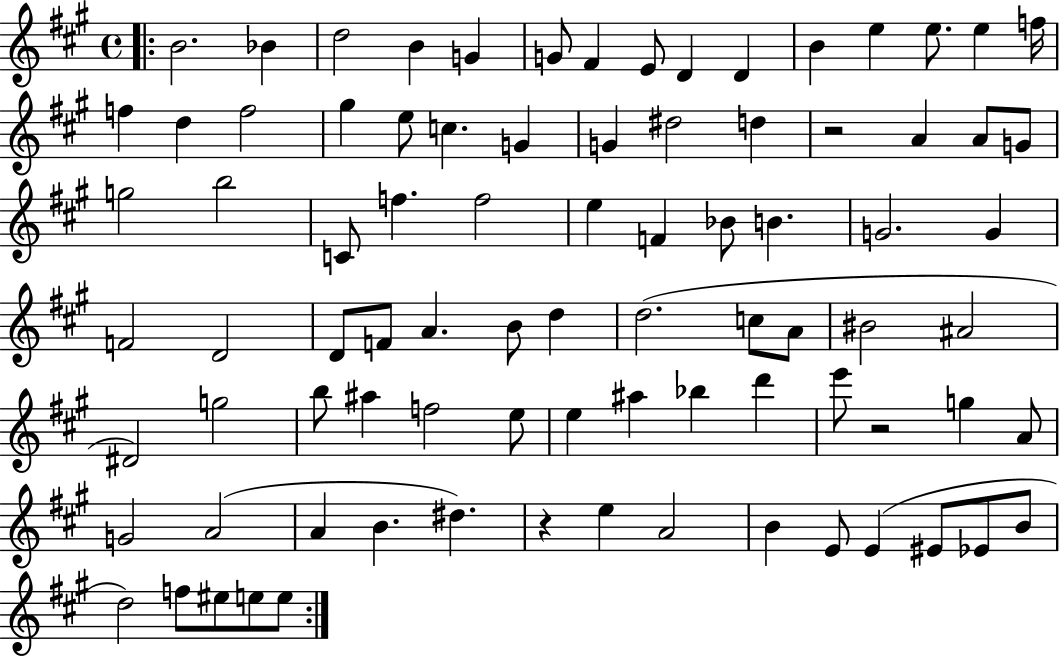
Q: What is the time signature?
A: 4/4